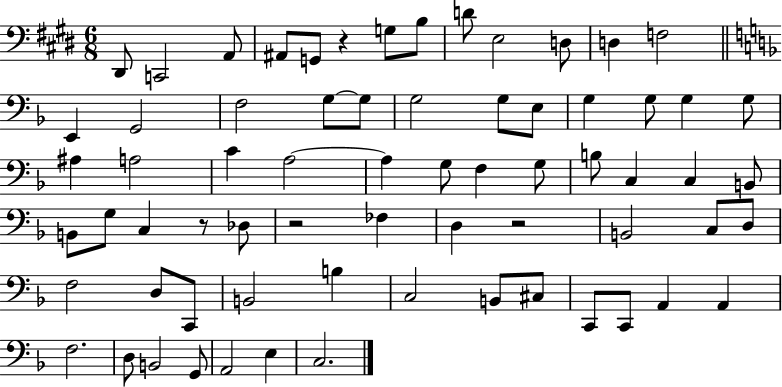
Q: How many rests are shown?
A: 4